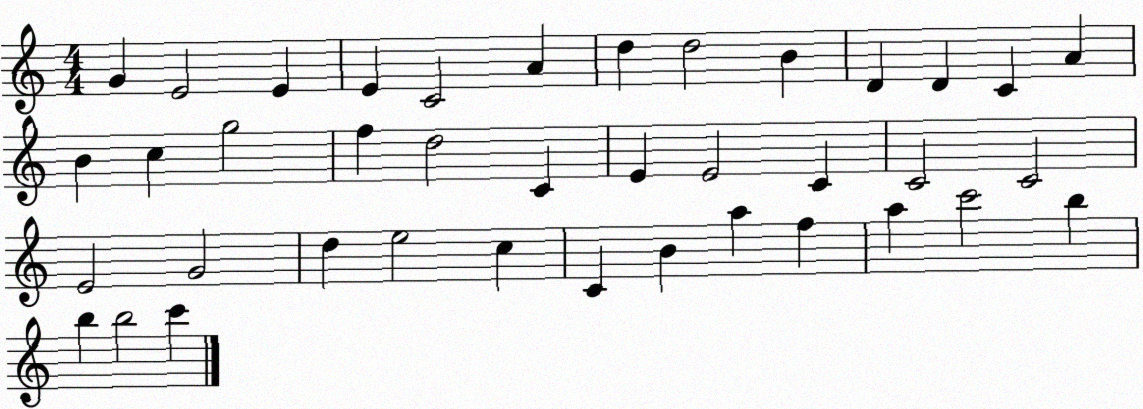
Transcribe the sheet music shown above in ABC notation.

X:1
T:
M:4/4
L:1/8
K:C
G2 E4 E2 | E2 C4 A2 | d2 d4 B2 | D2 D2 C2 A2 |
B2 c2 g4 | f2 d4 C2 | E2 E4 C2 | C4 C4 |
E4 G4 | d2 e4 c2 | C2 B2 a2 f2 | a2 c'4 b2 |
b2 b4 c'2 |]